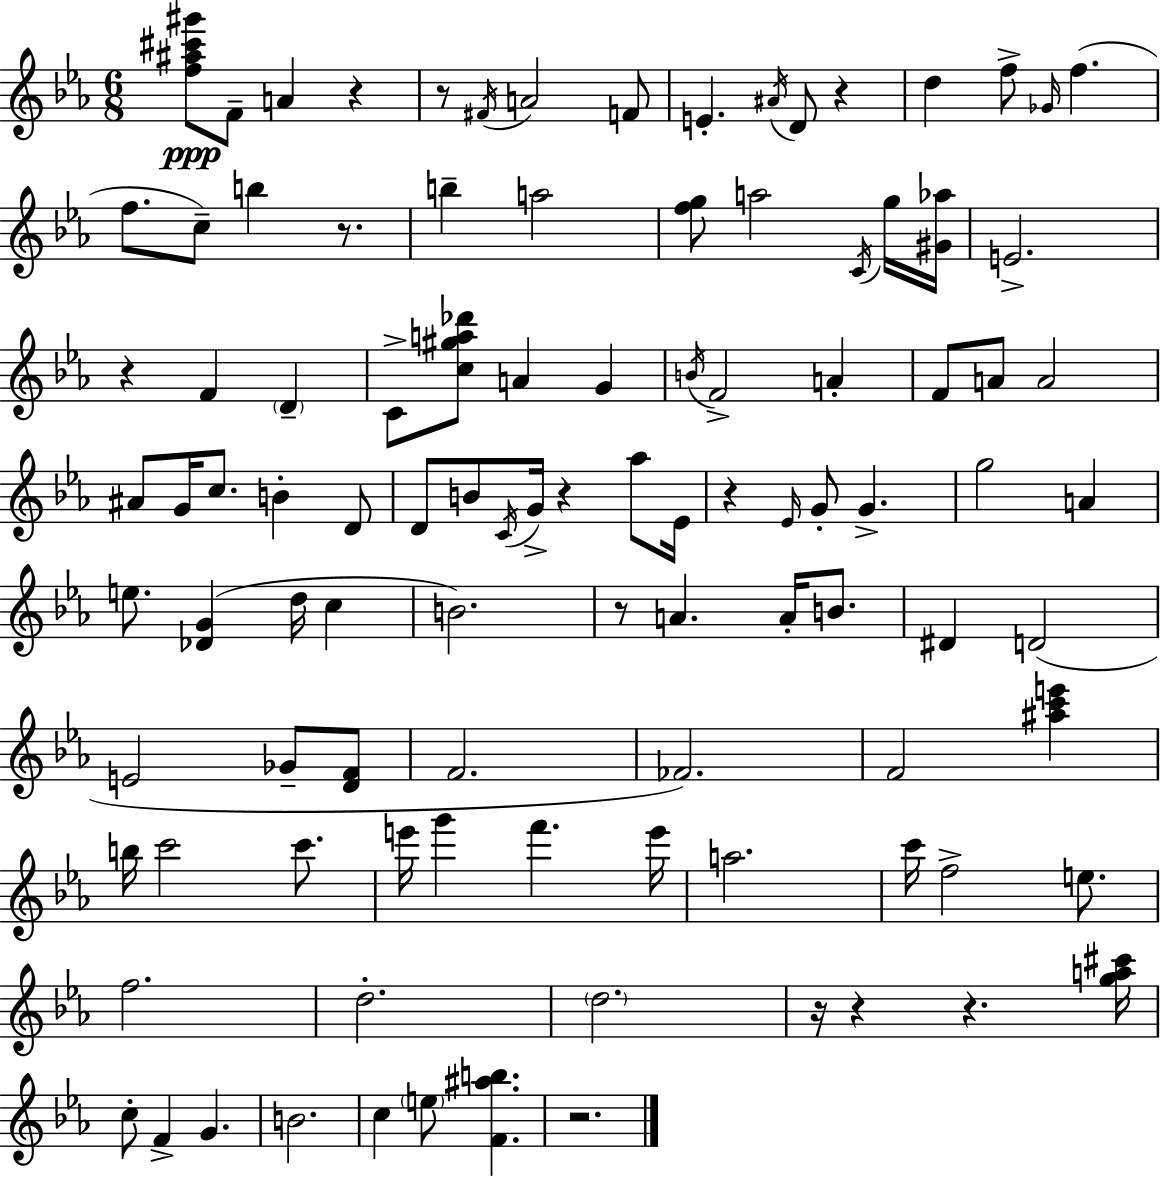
{
  \clef treble
  \numericTimeSignature
  \time 6/8
  \key c \minor
  <f'' ais'' cis''' gis'''>8\ppp f'8-- a'4 r4 | r8 \acciaccatura { fis'16 } a'2 f'8 | e'4.-. \acciaccatura { ais'16 } d'8 r4 | d''4 f''8-> \grace { ges'16 }( f''4. | \break f''8. c''8--) b''4 r8. | b''4-- a''2 | <f'' g''>8 a''2 \acciaccatura { c'16 } g''16 <gis' aes''>16 | e'2.-> | \break r4 f'4 \parenthesize d'4-- | c'8-> <c'' gis'' a'' des'''>8 a'4 g'4 | \acciaccatura { b'16 } f'2-> a'4-. | f'8 a'8 a'2 | \break ais'8 g'16 c''8. b'4-. d'8 | d'8 b'8 \acciaccatura { c'16 } g'16-> r4 aes''8 ees'16 | r4 \grace { ees'16 } g'8-. g'4.-> | g''2 a'4 | \break e''8. <des' g'>4( d''16 c''4 | b'2.) | r8 a'4. a'16-. b'8. | dis'4 d'2( | \break e'2 ges'8-- <d' f'>8 | f'2. | fes'2.) | f'2 <ais'' c''' e'''>4 | \break b''16 c'''2 c'''8. | e'''16 g'''4 f'''4. e'''16 | a''2. | c'''16 f''2-> e''8. | \break f''2. | d''2.-. | \parenthesize d''2. | r16 r4 r4. <g'' a'' cis'''>16 | \break c''8-. f'4-> g'4. | b'2. | c''4 \parenthesize e''8 <f' ais'' b''>4. | r2. | \break \bar "|."
}